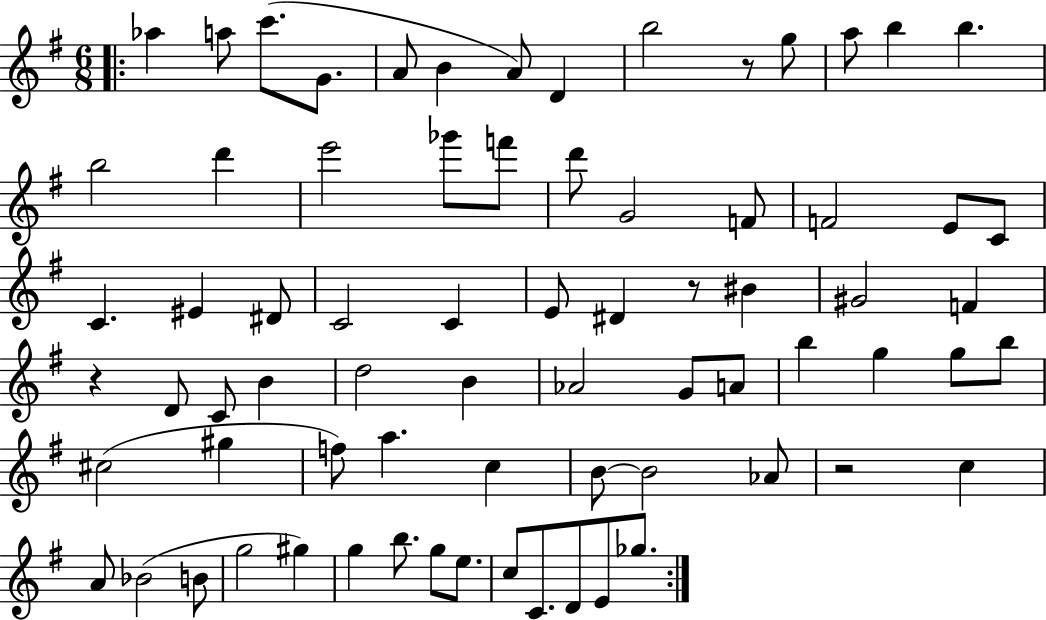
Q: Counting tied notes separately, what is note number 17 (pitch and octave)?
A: Gb6